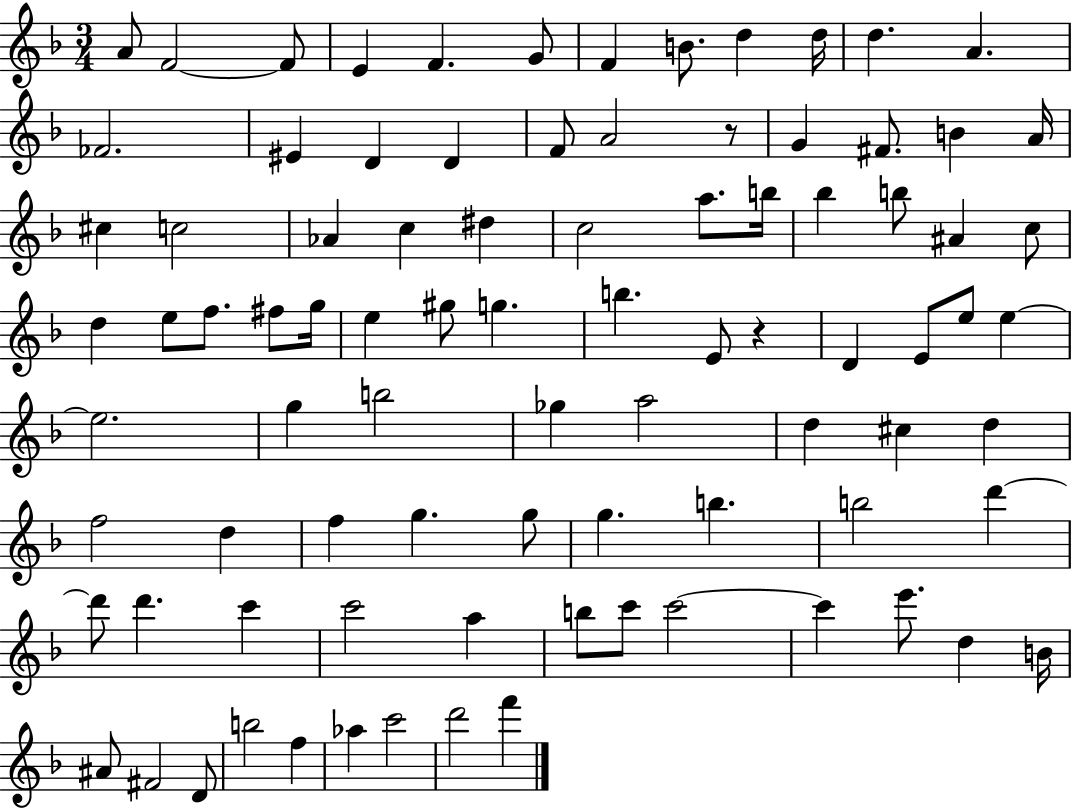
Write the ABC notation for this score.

X:1
T:
M:3/4
L:1/8
K:F
A F4- F | E2 F3 G | F2 =B3/2 d2 d/2 | d3 A3 |
_F6 | ^E2 D2 D2 | F A4 z | G2 ^F3/2 =B2 A/2 |
^c2 =c4 | _A2 c2 ^d2 | c4 a3/2 =b/2 | b2 =b ^A2 c |
d2 e f3/2 ^f g/2 | e2 ^g =g3 | =b3 E z2 | D2 E e e2- |
e6 | g2 =b4 | _g2 a4 | d2 ^c2 d2 |
f4 d2 | f2 g3 g | g3 =b3 | =b4 d'2- |
d' d'3 c'2 | c'4 a2 | =b c' c'4- | c'2 e'3/2 d2 =B/2 |
^A ^F4 D | =b4 f2 | _a2 c'4 | d'4 f'2 |]